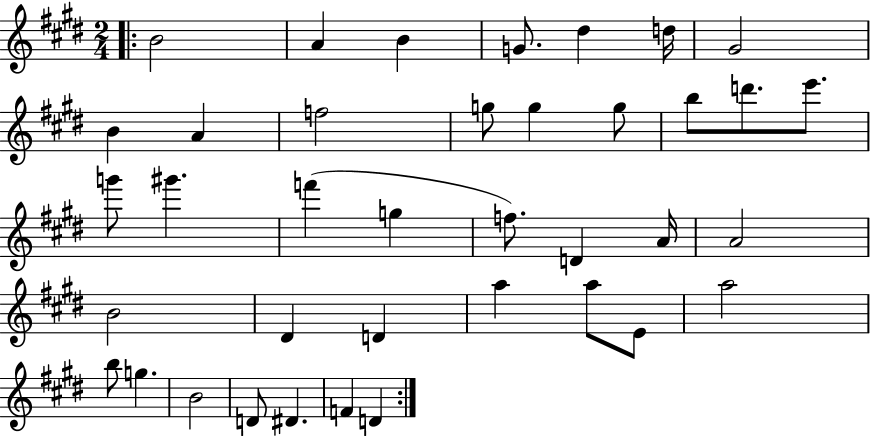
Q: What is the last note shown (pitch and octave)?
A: D4